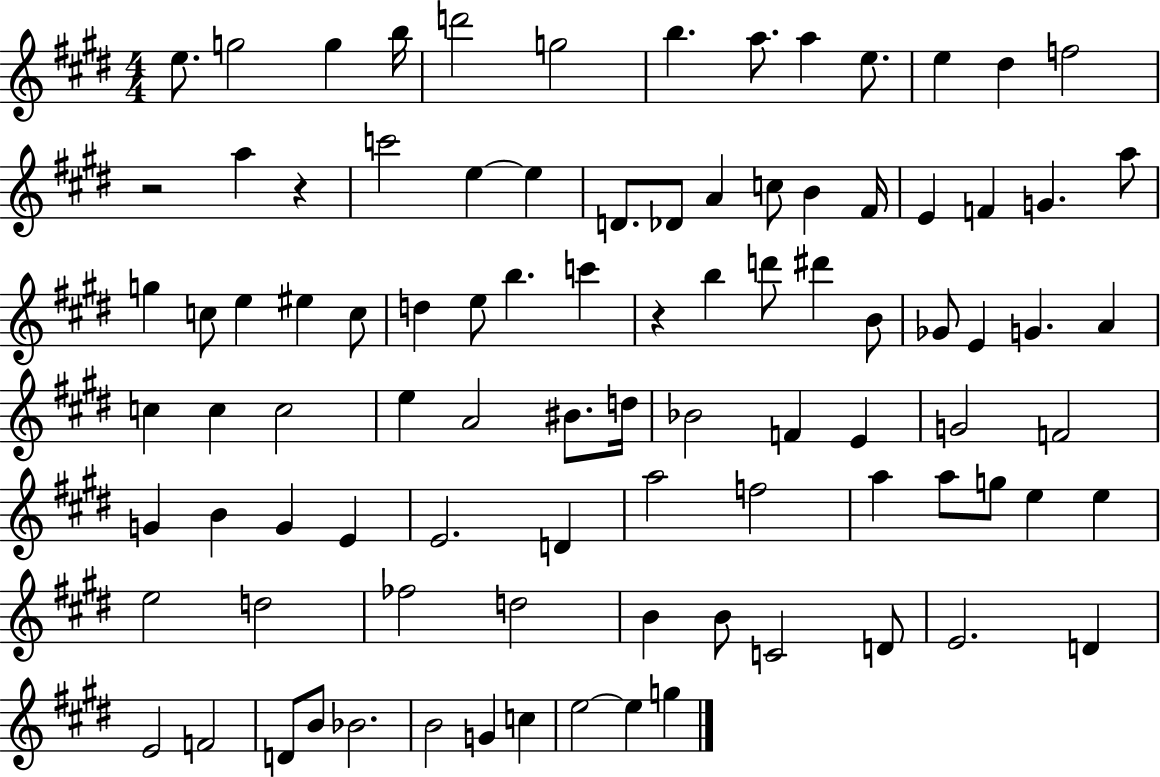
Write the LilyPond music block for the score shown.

{
  \clef treble
  \numericTimeSignature
  \time 4/4
  \key e \major
  e''8. g''2 g''4 b''16 | d'''2 g''2 | b''4. a''8. a''4 e''8. | e''4 dis''4 f''2 | \break r2 a''4 r4 | c'''2 e''4~ e''4 | d'8. des'8 a'4 c''8 b'4 fis'16 | e'4 f'4 g'4. a''8 | \break g''4 c''8 e''4 eis''4 c''8 | d''4 e''8 b''4. c'''4 | r4 b''4 d'''8 dis'''4 b'8 | ges'8 e'4 g'4. a'4 | \break c''4 c''4 c''2 | e''4 a'2 bis'8. d''16 | bes'2 f'4 e'4 | g'2 f'2 | \break g'4 b'4 g'4 e'4 | e'2. d'4 | a''2 f''2 | a''4 a''8 g''8 e''4 e''4 | \break e''2 d''2 | fes''2 d''2 | b'4 b'8 c'2 d'8 | e'2. d'4 | \break e'2 f'2 | d'8 b'8 bes'2. | b'2 g'4 c''4 | e''2~ e''4 g''4 | \break \bar "|."
}